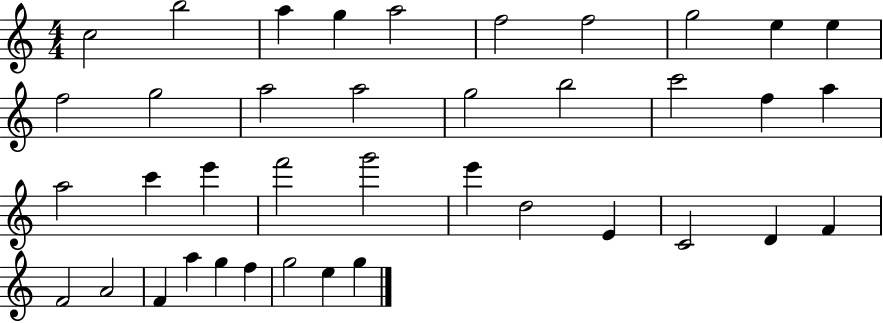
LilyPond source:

{
  \clef treble
  \numericTimeSignature
  \time 4/4
  \key c \major
  c''2 b''2 | a''4 g''4 a''2 | f''2 f''2 | g''2 e''4 e''4 | \break f''2 g''2 | a''2 a''2 | g''2 b''2 | c'''2 f''4 a''4 | \break a''2 c'''4 e'''4 | f'''2 g'''2 | e'''4 d''2 e'4 | c'2 d'4 f'4 | \break f'2 a'2 | f'4 a''4 g''4 f''4 | g''2 e''4 g''4 | \bar "|."
}